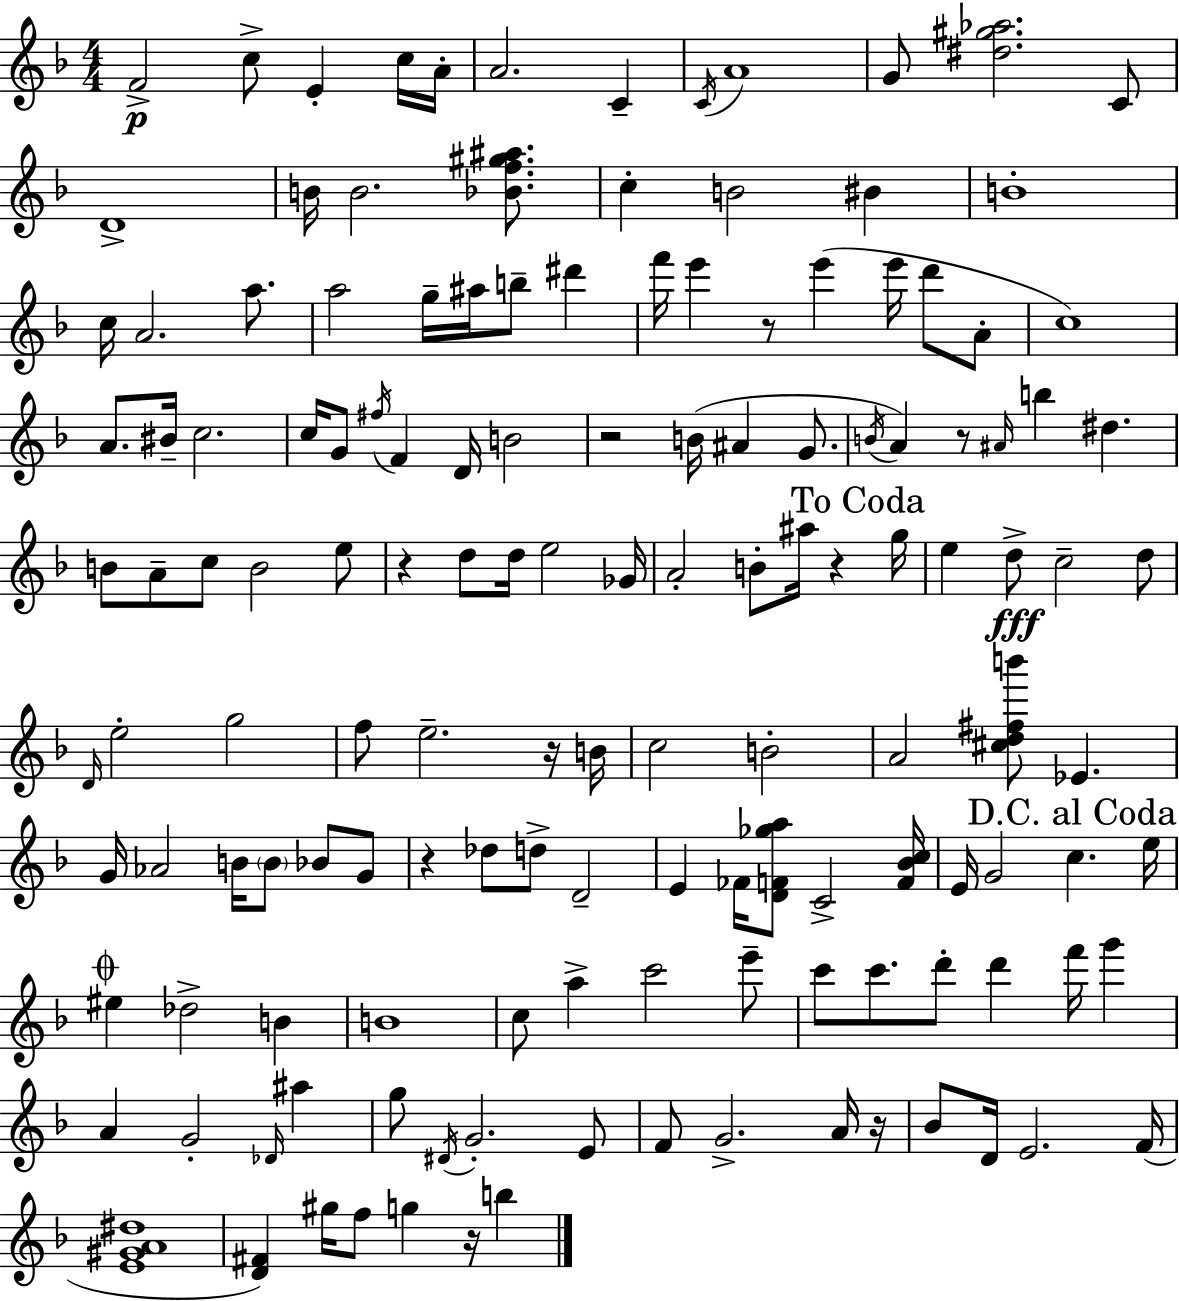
{
  \clef treble
  \numericTimeSignature
  \time 4/4
  \key f \major
  f'2->\p c''8-> e'4-. c''16 a'16-. | a'2. c'4-- | \acciaccatura { c'16 } a'1 | g'8 <dis'' gis'' aes''>2. c'8 | \break d'1-> | b'16 b'2. <bes' f'' gis'' ais''>8. | c''4-. b'2 bis'4 | b'1-. | \break c''16 a'2. a''8. | a''2 g''16-- ais''16 b''8-- dis'''4 | f'''16 e'''4 r8 e'''4( e'''16 d'''8 a'8-. | c''1) | \break a'8. bis'16-- c''2. | c''16 g'8 \acciaccatura { fis''16 } f'4 d'16 b'2 | r2 b'16( ais'4 g'8. | \acciaccatura { b'16 } a'4) r8 \grace { ais'16 } b''4 dis''4. | \break b'8 a'8-- c''8 b'2 e''8 | r4 d''8 d''16 e''2 ges'16 | a'2-. b'8-. ais''16 r4 g''16 | \once \override Score.RehearsalMark.break-visibility = #begin-of-line-invisible \once \override Score.RehearsalMark.self-alignment-X = #RIGHT \mark "To Coda" e''4 d''8->\fff c''2-- d''8 | \break \grace { d'16 } e''2-. g''2 | f''8 e''2.-- r16 b'16 | c''2 b'2-. | a'2 <cis'' d'' fis'' b'''>8 ees'4. | \break g'16 aes'2 b'16 \parenthesize b'8 bes'8 g'8 | r4 des''8 d''8-> d'2-- | e'4 fes'16 <d' f' ges'' a''>8 c'2-> <f' bes' c''>16 | e'16 g'2 c''4. e''16 | \break \once \override Score.RehearsalMark.break-visibility = #begin-of-line-invisible \once \override Score.RehearsalMark.self-alignment-X = #RIGHT \mark "D.C. al Coda" <>^\markup { \musicglyph "scripts.coda" } eis''4 des''2-> b'4 | b'1 | c''8 a''4-> c'''2 e'''8-- | c'''8 c'''8. d'''8-. d'''4 f'''16 g'''4 | \break a'4 g'2-. \grace { des'16 } ais''4 | g''8 \acciaccatura { dis'16 } g'2.-. e'8 | f'8 g'2.-> a'16 r16 | bes'8 d'16 e'2. f'16( | \break <e' gis' a' dis''>1 | <d' fis'>4) gis''16 f''8 g''4 r16 b''4 | \bar "|."
}